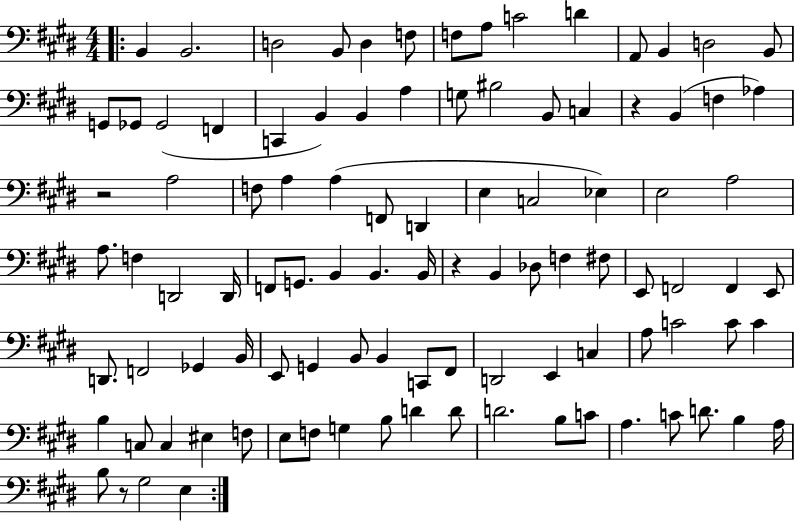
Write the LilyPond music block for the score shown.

{
  \clef bass
  \numericTimeSignature
  \time 4/4
  \key e \major
  \repeat volta 2 { \bar ".|:" b,4 b,2. | d2 b,8 d4 f8 | f8 a8 c'2 d'4 | a,8 b,4 d2 b,8 | \break g,8 ges,8 ges,2( f,4 | c,4 b,4) b,4 a4 | g8 bis2 b,8 c4 | r4 b,4( f4 aes4) | \break r2 a2 | f8 a4 a4( f,8 d,4 | e4 c2 ees4) | e2 a2 | \break a8. f4 d,2 d,16 | f,8 g,8. b,4 b,4. b,16 | r4 b,4 des8 f4 fis8 | e,8 f,2 f,4 e,8 | \break d,8. f,2 ges,4 b,16 | e,8 g,4 b,8 b,4 c,8 fis,8 | d,2 e,4 c4 | a8 c'2 c'8 c'4 | \break b4 c8 c4 eis4 f8 | e8 f8 g4 b8 d'4 d'8 | d'2. b8 c'8 | a4. c'8 d'8. b4 a16 | \break b8 r8 gis2 e4 | }
}